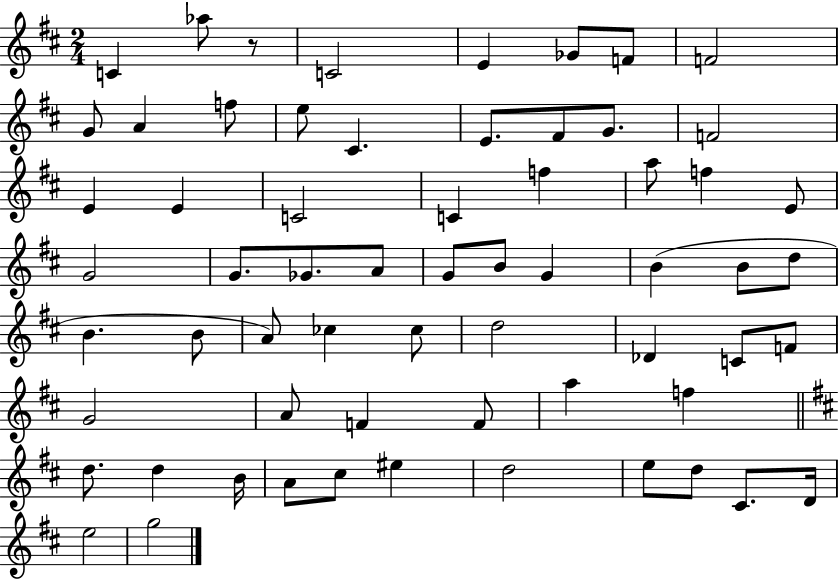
C4/q Ab5/e R/e C4/h E4/q Gb4/e F4/e F4/h G4/e A4/q F5/e E5/e C#4/q. E4/e. F#4/e G4/e. F4/h E4/q E4/q C4/h C4/q F5/q A5/e F5/q E4/e G4/h G4/e. Gb4/e. A4/e G4/e B4/e G4/q B4/q B4/e D5/e B4/q. B4/e A4/e Cb5/q Cb5/e D5/h Db4/q C4/e F4/e G4/h A4/e F4/q F4/e A5/q F5/q D5/e. D5/q B4/s A4/e C#5/e E#5/q D5/h E5/e D5/e C#4/e. D4/s E5/h G5/h